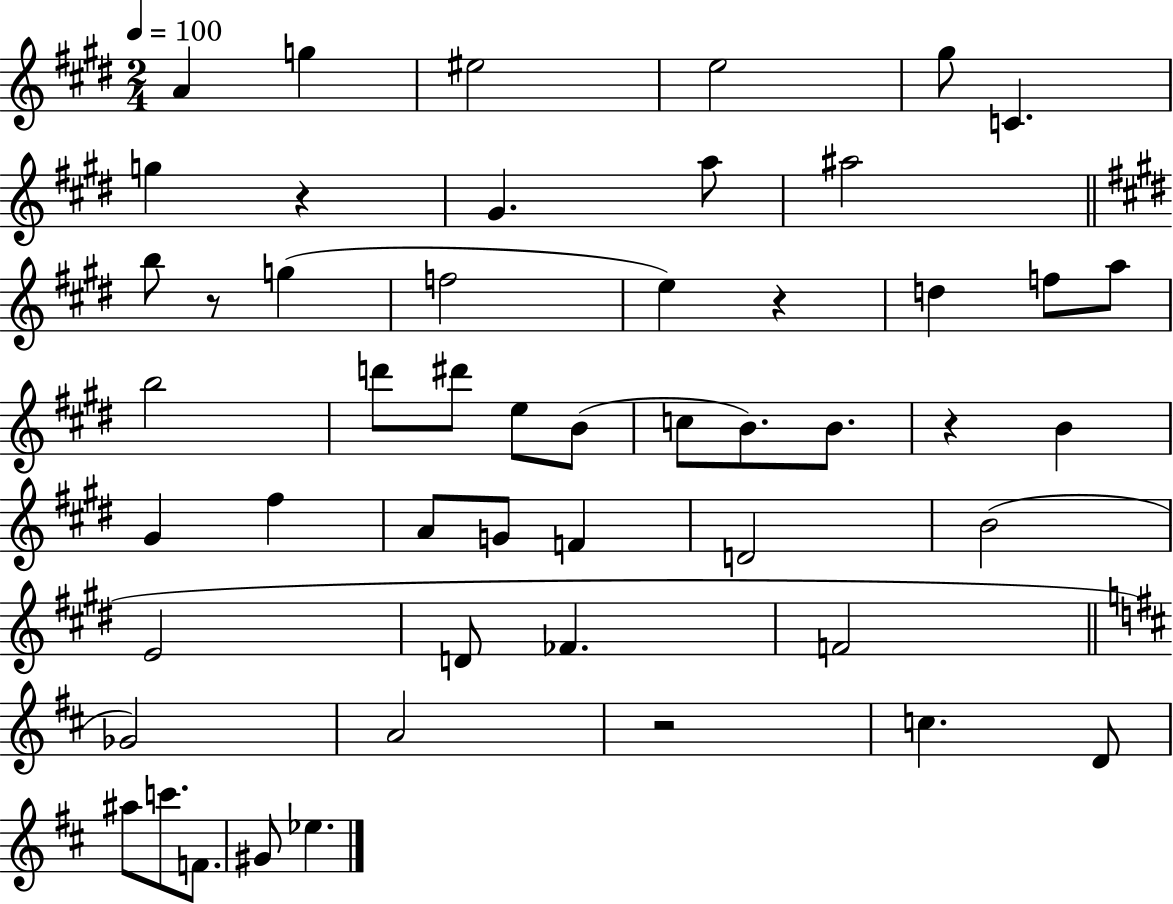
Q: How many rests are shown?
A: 5